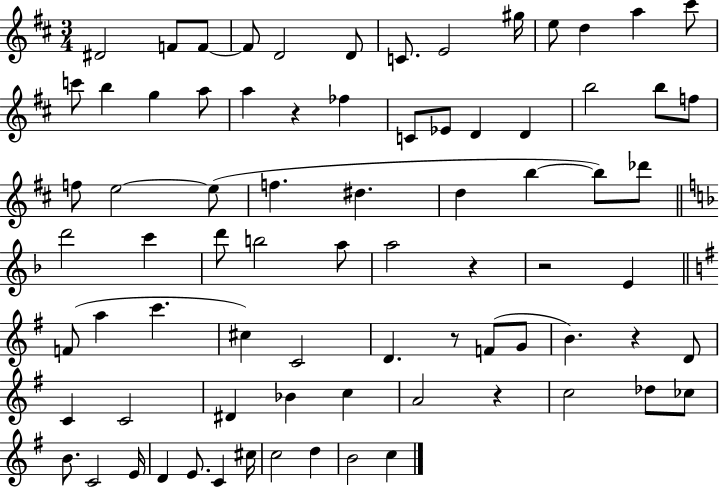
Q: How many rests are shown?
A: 6